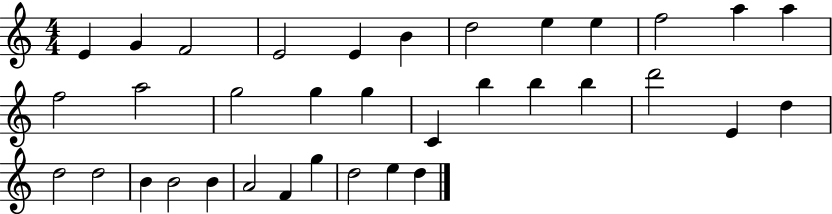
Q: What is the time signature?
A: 4/4